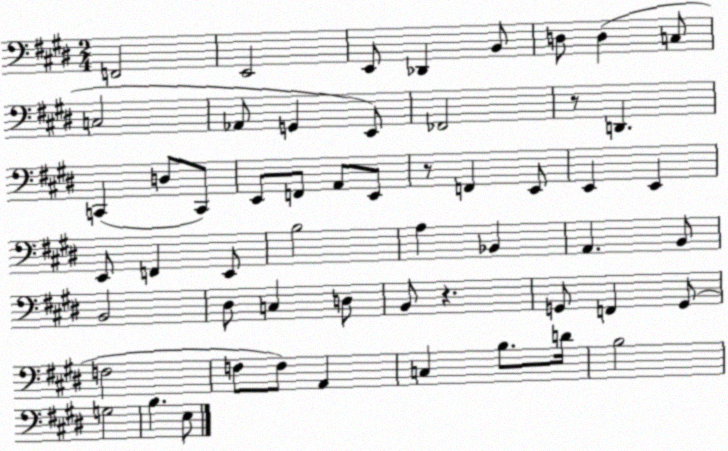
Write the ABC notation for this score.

X:1
T:
M:2/4
L:1/8
K:E clef=bass
=F,,4 | E,,4 | E,, _D,,2 B,, | =D, (=D,2 =C, |
=C,4 | _A,, =G,,2 E,,) | _F,,4 | z =D,,3 |
(=C,,2 =D, =C,,) | E,, =F,, A,, E,, | z =F,,2 E,, | E,,2 E,,2 |
E,, =F,,2 E,, | B,4 | A,2 _B,,2 | A,,3 B,, |
B,,4 | D, =C,2 =D, | B,, z3 | =G,, =F,,2 (=G,, |
=F,4 | =F, =F,) A,,2 | =C,2 B,3/2 =D/2 | B,4 |
=G,4 | B,3 E, |]